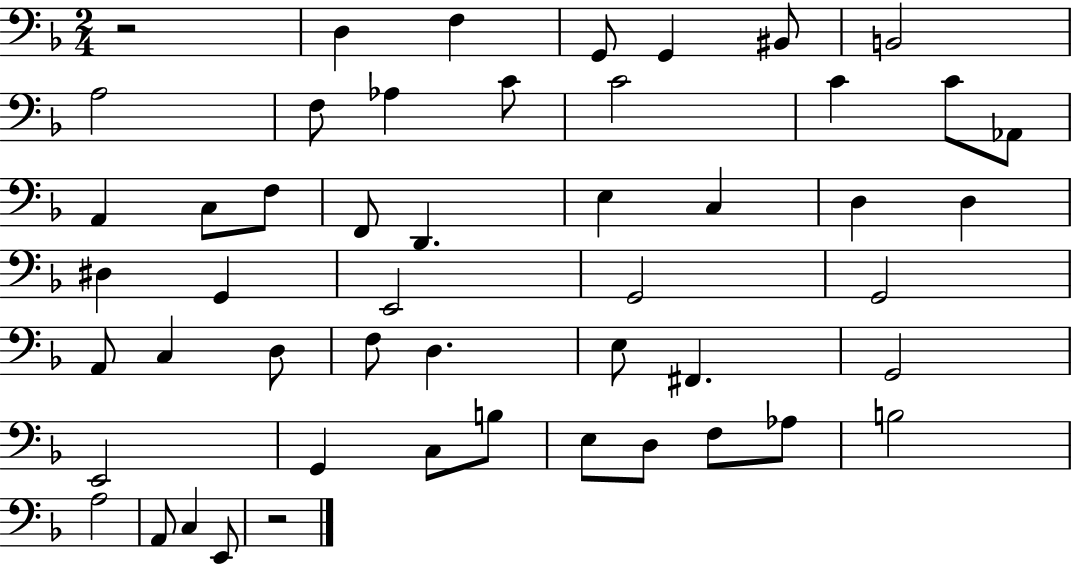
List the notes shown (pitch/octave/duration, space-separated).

R/h D3/q F3/q G2/e G2/q B#2/e B2/h A3/h F3/e Ab3/q C4/e C4/h C4/q C4/e Ab2/e A2/q C3/e F3/e F2/e D2/q. E3/q C3/q D3/q D3/q D#3/q G2/q E2/h G2/h G2/h A2/e C3/q D3/e F3/e D3/q. E3/e F#2/q. G2/h E2/h G2/q C3/e B3/e E3/e D3/e F3/e Ab3/e B3/h A3/h A2/e C3/q E2/e R/h